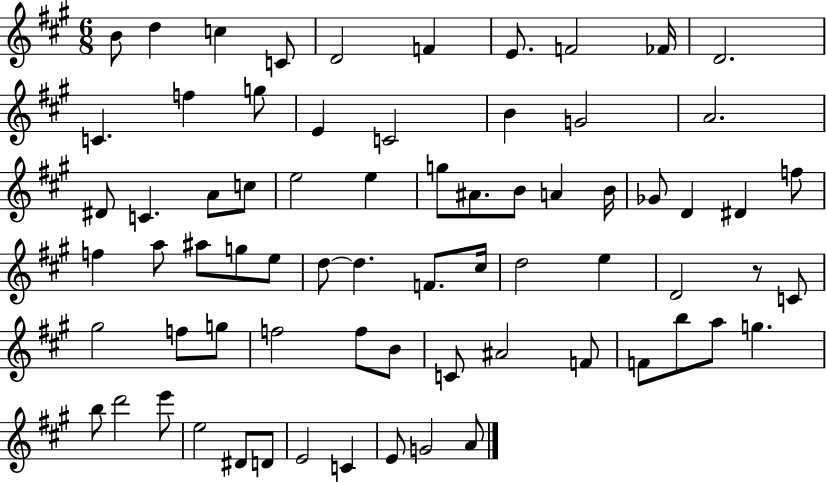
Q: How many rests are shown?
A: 1